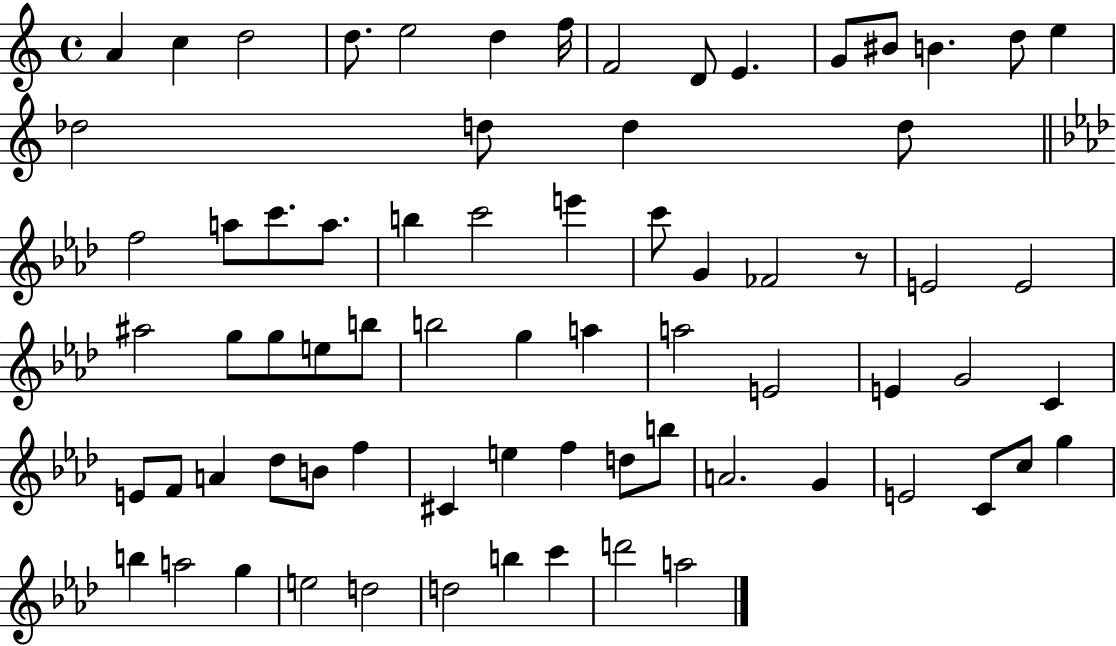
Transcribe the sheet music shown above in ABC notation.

X:1
T:
M:C
L:1/8
K:C
A2 c2 d4 | d3/2 e4 d2 f/2 | F4 D E3 | G ^B =B3 d e2 |
_d4 =d =d2 =d ||
K:Ab
f4 =a c'3/2 =a3/2 | =b2 c'4 =e'2 | c' G2 _F4 z | =E4 =E4 |
^a4 g g =e =b | =b4 g2 =a2 | =a4 =E4 | =E2 G4 C2 |
=E F =A2 d =B f2 | ^C2 =e2 f2 =d =b | =A6 G2 | =E4 C c g2 |
=b2 =a4 g2 | =e4 =d4 | =d4 =b2 c'2 | =d'4 =a4 |]